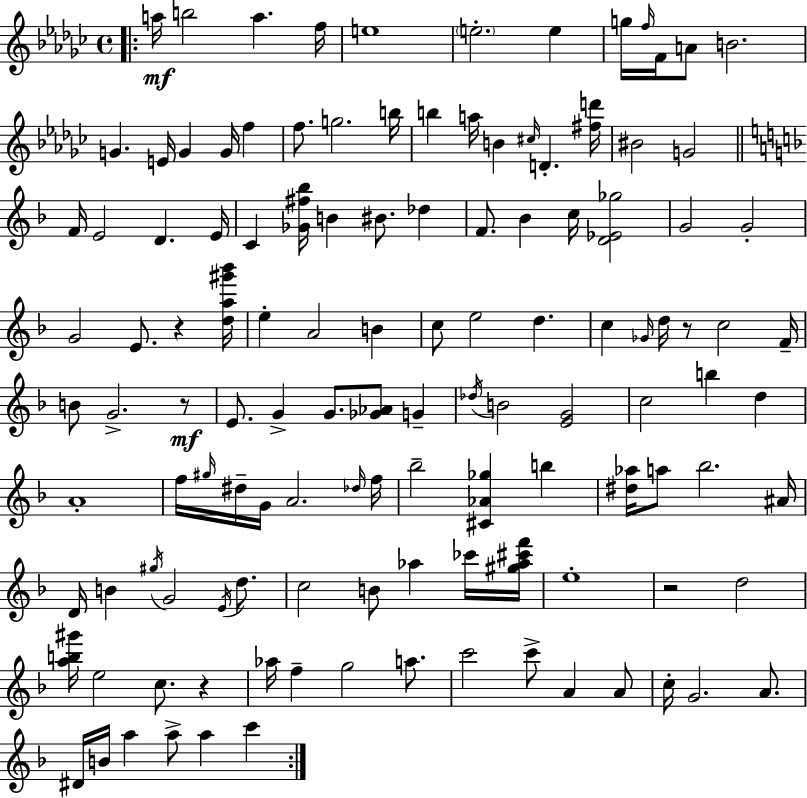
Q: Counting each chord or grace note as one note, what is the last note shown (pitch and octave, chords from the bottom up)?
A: C6